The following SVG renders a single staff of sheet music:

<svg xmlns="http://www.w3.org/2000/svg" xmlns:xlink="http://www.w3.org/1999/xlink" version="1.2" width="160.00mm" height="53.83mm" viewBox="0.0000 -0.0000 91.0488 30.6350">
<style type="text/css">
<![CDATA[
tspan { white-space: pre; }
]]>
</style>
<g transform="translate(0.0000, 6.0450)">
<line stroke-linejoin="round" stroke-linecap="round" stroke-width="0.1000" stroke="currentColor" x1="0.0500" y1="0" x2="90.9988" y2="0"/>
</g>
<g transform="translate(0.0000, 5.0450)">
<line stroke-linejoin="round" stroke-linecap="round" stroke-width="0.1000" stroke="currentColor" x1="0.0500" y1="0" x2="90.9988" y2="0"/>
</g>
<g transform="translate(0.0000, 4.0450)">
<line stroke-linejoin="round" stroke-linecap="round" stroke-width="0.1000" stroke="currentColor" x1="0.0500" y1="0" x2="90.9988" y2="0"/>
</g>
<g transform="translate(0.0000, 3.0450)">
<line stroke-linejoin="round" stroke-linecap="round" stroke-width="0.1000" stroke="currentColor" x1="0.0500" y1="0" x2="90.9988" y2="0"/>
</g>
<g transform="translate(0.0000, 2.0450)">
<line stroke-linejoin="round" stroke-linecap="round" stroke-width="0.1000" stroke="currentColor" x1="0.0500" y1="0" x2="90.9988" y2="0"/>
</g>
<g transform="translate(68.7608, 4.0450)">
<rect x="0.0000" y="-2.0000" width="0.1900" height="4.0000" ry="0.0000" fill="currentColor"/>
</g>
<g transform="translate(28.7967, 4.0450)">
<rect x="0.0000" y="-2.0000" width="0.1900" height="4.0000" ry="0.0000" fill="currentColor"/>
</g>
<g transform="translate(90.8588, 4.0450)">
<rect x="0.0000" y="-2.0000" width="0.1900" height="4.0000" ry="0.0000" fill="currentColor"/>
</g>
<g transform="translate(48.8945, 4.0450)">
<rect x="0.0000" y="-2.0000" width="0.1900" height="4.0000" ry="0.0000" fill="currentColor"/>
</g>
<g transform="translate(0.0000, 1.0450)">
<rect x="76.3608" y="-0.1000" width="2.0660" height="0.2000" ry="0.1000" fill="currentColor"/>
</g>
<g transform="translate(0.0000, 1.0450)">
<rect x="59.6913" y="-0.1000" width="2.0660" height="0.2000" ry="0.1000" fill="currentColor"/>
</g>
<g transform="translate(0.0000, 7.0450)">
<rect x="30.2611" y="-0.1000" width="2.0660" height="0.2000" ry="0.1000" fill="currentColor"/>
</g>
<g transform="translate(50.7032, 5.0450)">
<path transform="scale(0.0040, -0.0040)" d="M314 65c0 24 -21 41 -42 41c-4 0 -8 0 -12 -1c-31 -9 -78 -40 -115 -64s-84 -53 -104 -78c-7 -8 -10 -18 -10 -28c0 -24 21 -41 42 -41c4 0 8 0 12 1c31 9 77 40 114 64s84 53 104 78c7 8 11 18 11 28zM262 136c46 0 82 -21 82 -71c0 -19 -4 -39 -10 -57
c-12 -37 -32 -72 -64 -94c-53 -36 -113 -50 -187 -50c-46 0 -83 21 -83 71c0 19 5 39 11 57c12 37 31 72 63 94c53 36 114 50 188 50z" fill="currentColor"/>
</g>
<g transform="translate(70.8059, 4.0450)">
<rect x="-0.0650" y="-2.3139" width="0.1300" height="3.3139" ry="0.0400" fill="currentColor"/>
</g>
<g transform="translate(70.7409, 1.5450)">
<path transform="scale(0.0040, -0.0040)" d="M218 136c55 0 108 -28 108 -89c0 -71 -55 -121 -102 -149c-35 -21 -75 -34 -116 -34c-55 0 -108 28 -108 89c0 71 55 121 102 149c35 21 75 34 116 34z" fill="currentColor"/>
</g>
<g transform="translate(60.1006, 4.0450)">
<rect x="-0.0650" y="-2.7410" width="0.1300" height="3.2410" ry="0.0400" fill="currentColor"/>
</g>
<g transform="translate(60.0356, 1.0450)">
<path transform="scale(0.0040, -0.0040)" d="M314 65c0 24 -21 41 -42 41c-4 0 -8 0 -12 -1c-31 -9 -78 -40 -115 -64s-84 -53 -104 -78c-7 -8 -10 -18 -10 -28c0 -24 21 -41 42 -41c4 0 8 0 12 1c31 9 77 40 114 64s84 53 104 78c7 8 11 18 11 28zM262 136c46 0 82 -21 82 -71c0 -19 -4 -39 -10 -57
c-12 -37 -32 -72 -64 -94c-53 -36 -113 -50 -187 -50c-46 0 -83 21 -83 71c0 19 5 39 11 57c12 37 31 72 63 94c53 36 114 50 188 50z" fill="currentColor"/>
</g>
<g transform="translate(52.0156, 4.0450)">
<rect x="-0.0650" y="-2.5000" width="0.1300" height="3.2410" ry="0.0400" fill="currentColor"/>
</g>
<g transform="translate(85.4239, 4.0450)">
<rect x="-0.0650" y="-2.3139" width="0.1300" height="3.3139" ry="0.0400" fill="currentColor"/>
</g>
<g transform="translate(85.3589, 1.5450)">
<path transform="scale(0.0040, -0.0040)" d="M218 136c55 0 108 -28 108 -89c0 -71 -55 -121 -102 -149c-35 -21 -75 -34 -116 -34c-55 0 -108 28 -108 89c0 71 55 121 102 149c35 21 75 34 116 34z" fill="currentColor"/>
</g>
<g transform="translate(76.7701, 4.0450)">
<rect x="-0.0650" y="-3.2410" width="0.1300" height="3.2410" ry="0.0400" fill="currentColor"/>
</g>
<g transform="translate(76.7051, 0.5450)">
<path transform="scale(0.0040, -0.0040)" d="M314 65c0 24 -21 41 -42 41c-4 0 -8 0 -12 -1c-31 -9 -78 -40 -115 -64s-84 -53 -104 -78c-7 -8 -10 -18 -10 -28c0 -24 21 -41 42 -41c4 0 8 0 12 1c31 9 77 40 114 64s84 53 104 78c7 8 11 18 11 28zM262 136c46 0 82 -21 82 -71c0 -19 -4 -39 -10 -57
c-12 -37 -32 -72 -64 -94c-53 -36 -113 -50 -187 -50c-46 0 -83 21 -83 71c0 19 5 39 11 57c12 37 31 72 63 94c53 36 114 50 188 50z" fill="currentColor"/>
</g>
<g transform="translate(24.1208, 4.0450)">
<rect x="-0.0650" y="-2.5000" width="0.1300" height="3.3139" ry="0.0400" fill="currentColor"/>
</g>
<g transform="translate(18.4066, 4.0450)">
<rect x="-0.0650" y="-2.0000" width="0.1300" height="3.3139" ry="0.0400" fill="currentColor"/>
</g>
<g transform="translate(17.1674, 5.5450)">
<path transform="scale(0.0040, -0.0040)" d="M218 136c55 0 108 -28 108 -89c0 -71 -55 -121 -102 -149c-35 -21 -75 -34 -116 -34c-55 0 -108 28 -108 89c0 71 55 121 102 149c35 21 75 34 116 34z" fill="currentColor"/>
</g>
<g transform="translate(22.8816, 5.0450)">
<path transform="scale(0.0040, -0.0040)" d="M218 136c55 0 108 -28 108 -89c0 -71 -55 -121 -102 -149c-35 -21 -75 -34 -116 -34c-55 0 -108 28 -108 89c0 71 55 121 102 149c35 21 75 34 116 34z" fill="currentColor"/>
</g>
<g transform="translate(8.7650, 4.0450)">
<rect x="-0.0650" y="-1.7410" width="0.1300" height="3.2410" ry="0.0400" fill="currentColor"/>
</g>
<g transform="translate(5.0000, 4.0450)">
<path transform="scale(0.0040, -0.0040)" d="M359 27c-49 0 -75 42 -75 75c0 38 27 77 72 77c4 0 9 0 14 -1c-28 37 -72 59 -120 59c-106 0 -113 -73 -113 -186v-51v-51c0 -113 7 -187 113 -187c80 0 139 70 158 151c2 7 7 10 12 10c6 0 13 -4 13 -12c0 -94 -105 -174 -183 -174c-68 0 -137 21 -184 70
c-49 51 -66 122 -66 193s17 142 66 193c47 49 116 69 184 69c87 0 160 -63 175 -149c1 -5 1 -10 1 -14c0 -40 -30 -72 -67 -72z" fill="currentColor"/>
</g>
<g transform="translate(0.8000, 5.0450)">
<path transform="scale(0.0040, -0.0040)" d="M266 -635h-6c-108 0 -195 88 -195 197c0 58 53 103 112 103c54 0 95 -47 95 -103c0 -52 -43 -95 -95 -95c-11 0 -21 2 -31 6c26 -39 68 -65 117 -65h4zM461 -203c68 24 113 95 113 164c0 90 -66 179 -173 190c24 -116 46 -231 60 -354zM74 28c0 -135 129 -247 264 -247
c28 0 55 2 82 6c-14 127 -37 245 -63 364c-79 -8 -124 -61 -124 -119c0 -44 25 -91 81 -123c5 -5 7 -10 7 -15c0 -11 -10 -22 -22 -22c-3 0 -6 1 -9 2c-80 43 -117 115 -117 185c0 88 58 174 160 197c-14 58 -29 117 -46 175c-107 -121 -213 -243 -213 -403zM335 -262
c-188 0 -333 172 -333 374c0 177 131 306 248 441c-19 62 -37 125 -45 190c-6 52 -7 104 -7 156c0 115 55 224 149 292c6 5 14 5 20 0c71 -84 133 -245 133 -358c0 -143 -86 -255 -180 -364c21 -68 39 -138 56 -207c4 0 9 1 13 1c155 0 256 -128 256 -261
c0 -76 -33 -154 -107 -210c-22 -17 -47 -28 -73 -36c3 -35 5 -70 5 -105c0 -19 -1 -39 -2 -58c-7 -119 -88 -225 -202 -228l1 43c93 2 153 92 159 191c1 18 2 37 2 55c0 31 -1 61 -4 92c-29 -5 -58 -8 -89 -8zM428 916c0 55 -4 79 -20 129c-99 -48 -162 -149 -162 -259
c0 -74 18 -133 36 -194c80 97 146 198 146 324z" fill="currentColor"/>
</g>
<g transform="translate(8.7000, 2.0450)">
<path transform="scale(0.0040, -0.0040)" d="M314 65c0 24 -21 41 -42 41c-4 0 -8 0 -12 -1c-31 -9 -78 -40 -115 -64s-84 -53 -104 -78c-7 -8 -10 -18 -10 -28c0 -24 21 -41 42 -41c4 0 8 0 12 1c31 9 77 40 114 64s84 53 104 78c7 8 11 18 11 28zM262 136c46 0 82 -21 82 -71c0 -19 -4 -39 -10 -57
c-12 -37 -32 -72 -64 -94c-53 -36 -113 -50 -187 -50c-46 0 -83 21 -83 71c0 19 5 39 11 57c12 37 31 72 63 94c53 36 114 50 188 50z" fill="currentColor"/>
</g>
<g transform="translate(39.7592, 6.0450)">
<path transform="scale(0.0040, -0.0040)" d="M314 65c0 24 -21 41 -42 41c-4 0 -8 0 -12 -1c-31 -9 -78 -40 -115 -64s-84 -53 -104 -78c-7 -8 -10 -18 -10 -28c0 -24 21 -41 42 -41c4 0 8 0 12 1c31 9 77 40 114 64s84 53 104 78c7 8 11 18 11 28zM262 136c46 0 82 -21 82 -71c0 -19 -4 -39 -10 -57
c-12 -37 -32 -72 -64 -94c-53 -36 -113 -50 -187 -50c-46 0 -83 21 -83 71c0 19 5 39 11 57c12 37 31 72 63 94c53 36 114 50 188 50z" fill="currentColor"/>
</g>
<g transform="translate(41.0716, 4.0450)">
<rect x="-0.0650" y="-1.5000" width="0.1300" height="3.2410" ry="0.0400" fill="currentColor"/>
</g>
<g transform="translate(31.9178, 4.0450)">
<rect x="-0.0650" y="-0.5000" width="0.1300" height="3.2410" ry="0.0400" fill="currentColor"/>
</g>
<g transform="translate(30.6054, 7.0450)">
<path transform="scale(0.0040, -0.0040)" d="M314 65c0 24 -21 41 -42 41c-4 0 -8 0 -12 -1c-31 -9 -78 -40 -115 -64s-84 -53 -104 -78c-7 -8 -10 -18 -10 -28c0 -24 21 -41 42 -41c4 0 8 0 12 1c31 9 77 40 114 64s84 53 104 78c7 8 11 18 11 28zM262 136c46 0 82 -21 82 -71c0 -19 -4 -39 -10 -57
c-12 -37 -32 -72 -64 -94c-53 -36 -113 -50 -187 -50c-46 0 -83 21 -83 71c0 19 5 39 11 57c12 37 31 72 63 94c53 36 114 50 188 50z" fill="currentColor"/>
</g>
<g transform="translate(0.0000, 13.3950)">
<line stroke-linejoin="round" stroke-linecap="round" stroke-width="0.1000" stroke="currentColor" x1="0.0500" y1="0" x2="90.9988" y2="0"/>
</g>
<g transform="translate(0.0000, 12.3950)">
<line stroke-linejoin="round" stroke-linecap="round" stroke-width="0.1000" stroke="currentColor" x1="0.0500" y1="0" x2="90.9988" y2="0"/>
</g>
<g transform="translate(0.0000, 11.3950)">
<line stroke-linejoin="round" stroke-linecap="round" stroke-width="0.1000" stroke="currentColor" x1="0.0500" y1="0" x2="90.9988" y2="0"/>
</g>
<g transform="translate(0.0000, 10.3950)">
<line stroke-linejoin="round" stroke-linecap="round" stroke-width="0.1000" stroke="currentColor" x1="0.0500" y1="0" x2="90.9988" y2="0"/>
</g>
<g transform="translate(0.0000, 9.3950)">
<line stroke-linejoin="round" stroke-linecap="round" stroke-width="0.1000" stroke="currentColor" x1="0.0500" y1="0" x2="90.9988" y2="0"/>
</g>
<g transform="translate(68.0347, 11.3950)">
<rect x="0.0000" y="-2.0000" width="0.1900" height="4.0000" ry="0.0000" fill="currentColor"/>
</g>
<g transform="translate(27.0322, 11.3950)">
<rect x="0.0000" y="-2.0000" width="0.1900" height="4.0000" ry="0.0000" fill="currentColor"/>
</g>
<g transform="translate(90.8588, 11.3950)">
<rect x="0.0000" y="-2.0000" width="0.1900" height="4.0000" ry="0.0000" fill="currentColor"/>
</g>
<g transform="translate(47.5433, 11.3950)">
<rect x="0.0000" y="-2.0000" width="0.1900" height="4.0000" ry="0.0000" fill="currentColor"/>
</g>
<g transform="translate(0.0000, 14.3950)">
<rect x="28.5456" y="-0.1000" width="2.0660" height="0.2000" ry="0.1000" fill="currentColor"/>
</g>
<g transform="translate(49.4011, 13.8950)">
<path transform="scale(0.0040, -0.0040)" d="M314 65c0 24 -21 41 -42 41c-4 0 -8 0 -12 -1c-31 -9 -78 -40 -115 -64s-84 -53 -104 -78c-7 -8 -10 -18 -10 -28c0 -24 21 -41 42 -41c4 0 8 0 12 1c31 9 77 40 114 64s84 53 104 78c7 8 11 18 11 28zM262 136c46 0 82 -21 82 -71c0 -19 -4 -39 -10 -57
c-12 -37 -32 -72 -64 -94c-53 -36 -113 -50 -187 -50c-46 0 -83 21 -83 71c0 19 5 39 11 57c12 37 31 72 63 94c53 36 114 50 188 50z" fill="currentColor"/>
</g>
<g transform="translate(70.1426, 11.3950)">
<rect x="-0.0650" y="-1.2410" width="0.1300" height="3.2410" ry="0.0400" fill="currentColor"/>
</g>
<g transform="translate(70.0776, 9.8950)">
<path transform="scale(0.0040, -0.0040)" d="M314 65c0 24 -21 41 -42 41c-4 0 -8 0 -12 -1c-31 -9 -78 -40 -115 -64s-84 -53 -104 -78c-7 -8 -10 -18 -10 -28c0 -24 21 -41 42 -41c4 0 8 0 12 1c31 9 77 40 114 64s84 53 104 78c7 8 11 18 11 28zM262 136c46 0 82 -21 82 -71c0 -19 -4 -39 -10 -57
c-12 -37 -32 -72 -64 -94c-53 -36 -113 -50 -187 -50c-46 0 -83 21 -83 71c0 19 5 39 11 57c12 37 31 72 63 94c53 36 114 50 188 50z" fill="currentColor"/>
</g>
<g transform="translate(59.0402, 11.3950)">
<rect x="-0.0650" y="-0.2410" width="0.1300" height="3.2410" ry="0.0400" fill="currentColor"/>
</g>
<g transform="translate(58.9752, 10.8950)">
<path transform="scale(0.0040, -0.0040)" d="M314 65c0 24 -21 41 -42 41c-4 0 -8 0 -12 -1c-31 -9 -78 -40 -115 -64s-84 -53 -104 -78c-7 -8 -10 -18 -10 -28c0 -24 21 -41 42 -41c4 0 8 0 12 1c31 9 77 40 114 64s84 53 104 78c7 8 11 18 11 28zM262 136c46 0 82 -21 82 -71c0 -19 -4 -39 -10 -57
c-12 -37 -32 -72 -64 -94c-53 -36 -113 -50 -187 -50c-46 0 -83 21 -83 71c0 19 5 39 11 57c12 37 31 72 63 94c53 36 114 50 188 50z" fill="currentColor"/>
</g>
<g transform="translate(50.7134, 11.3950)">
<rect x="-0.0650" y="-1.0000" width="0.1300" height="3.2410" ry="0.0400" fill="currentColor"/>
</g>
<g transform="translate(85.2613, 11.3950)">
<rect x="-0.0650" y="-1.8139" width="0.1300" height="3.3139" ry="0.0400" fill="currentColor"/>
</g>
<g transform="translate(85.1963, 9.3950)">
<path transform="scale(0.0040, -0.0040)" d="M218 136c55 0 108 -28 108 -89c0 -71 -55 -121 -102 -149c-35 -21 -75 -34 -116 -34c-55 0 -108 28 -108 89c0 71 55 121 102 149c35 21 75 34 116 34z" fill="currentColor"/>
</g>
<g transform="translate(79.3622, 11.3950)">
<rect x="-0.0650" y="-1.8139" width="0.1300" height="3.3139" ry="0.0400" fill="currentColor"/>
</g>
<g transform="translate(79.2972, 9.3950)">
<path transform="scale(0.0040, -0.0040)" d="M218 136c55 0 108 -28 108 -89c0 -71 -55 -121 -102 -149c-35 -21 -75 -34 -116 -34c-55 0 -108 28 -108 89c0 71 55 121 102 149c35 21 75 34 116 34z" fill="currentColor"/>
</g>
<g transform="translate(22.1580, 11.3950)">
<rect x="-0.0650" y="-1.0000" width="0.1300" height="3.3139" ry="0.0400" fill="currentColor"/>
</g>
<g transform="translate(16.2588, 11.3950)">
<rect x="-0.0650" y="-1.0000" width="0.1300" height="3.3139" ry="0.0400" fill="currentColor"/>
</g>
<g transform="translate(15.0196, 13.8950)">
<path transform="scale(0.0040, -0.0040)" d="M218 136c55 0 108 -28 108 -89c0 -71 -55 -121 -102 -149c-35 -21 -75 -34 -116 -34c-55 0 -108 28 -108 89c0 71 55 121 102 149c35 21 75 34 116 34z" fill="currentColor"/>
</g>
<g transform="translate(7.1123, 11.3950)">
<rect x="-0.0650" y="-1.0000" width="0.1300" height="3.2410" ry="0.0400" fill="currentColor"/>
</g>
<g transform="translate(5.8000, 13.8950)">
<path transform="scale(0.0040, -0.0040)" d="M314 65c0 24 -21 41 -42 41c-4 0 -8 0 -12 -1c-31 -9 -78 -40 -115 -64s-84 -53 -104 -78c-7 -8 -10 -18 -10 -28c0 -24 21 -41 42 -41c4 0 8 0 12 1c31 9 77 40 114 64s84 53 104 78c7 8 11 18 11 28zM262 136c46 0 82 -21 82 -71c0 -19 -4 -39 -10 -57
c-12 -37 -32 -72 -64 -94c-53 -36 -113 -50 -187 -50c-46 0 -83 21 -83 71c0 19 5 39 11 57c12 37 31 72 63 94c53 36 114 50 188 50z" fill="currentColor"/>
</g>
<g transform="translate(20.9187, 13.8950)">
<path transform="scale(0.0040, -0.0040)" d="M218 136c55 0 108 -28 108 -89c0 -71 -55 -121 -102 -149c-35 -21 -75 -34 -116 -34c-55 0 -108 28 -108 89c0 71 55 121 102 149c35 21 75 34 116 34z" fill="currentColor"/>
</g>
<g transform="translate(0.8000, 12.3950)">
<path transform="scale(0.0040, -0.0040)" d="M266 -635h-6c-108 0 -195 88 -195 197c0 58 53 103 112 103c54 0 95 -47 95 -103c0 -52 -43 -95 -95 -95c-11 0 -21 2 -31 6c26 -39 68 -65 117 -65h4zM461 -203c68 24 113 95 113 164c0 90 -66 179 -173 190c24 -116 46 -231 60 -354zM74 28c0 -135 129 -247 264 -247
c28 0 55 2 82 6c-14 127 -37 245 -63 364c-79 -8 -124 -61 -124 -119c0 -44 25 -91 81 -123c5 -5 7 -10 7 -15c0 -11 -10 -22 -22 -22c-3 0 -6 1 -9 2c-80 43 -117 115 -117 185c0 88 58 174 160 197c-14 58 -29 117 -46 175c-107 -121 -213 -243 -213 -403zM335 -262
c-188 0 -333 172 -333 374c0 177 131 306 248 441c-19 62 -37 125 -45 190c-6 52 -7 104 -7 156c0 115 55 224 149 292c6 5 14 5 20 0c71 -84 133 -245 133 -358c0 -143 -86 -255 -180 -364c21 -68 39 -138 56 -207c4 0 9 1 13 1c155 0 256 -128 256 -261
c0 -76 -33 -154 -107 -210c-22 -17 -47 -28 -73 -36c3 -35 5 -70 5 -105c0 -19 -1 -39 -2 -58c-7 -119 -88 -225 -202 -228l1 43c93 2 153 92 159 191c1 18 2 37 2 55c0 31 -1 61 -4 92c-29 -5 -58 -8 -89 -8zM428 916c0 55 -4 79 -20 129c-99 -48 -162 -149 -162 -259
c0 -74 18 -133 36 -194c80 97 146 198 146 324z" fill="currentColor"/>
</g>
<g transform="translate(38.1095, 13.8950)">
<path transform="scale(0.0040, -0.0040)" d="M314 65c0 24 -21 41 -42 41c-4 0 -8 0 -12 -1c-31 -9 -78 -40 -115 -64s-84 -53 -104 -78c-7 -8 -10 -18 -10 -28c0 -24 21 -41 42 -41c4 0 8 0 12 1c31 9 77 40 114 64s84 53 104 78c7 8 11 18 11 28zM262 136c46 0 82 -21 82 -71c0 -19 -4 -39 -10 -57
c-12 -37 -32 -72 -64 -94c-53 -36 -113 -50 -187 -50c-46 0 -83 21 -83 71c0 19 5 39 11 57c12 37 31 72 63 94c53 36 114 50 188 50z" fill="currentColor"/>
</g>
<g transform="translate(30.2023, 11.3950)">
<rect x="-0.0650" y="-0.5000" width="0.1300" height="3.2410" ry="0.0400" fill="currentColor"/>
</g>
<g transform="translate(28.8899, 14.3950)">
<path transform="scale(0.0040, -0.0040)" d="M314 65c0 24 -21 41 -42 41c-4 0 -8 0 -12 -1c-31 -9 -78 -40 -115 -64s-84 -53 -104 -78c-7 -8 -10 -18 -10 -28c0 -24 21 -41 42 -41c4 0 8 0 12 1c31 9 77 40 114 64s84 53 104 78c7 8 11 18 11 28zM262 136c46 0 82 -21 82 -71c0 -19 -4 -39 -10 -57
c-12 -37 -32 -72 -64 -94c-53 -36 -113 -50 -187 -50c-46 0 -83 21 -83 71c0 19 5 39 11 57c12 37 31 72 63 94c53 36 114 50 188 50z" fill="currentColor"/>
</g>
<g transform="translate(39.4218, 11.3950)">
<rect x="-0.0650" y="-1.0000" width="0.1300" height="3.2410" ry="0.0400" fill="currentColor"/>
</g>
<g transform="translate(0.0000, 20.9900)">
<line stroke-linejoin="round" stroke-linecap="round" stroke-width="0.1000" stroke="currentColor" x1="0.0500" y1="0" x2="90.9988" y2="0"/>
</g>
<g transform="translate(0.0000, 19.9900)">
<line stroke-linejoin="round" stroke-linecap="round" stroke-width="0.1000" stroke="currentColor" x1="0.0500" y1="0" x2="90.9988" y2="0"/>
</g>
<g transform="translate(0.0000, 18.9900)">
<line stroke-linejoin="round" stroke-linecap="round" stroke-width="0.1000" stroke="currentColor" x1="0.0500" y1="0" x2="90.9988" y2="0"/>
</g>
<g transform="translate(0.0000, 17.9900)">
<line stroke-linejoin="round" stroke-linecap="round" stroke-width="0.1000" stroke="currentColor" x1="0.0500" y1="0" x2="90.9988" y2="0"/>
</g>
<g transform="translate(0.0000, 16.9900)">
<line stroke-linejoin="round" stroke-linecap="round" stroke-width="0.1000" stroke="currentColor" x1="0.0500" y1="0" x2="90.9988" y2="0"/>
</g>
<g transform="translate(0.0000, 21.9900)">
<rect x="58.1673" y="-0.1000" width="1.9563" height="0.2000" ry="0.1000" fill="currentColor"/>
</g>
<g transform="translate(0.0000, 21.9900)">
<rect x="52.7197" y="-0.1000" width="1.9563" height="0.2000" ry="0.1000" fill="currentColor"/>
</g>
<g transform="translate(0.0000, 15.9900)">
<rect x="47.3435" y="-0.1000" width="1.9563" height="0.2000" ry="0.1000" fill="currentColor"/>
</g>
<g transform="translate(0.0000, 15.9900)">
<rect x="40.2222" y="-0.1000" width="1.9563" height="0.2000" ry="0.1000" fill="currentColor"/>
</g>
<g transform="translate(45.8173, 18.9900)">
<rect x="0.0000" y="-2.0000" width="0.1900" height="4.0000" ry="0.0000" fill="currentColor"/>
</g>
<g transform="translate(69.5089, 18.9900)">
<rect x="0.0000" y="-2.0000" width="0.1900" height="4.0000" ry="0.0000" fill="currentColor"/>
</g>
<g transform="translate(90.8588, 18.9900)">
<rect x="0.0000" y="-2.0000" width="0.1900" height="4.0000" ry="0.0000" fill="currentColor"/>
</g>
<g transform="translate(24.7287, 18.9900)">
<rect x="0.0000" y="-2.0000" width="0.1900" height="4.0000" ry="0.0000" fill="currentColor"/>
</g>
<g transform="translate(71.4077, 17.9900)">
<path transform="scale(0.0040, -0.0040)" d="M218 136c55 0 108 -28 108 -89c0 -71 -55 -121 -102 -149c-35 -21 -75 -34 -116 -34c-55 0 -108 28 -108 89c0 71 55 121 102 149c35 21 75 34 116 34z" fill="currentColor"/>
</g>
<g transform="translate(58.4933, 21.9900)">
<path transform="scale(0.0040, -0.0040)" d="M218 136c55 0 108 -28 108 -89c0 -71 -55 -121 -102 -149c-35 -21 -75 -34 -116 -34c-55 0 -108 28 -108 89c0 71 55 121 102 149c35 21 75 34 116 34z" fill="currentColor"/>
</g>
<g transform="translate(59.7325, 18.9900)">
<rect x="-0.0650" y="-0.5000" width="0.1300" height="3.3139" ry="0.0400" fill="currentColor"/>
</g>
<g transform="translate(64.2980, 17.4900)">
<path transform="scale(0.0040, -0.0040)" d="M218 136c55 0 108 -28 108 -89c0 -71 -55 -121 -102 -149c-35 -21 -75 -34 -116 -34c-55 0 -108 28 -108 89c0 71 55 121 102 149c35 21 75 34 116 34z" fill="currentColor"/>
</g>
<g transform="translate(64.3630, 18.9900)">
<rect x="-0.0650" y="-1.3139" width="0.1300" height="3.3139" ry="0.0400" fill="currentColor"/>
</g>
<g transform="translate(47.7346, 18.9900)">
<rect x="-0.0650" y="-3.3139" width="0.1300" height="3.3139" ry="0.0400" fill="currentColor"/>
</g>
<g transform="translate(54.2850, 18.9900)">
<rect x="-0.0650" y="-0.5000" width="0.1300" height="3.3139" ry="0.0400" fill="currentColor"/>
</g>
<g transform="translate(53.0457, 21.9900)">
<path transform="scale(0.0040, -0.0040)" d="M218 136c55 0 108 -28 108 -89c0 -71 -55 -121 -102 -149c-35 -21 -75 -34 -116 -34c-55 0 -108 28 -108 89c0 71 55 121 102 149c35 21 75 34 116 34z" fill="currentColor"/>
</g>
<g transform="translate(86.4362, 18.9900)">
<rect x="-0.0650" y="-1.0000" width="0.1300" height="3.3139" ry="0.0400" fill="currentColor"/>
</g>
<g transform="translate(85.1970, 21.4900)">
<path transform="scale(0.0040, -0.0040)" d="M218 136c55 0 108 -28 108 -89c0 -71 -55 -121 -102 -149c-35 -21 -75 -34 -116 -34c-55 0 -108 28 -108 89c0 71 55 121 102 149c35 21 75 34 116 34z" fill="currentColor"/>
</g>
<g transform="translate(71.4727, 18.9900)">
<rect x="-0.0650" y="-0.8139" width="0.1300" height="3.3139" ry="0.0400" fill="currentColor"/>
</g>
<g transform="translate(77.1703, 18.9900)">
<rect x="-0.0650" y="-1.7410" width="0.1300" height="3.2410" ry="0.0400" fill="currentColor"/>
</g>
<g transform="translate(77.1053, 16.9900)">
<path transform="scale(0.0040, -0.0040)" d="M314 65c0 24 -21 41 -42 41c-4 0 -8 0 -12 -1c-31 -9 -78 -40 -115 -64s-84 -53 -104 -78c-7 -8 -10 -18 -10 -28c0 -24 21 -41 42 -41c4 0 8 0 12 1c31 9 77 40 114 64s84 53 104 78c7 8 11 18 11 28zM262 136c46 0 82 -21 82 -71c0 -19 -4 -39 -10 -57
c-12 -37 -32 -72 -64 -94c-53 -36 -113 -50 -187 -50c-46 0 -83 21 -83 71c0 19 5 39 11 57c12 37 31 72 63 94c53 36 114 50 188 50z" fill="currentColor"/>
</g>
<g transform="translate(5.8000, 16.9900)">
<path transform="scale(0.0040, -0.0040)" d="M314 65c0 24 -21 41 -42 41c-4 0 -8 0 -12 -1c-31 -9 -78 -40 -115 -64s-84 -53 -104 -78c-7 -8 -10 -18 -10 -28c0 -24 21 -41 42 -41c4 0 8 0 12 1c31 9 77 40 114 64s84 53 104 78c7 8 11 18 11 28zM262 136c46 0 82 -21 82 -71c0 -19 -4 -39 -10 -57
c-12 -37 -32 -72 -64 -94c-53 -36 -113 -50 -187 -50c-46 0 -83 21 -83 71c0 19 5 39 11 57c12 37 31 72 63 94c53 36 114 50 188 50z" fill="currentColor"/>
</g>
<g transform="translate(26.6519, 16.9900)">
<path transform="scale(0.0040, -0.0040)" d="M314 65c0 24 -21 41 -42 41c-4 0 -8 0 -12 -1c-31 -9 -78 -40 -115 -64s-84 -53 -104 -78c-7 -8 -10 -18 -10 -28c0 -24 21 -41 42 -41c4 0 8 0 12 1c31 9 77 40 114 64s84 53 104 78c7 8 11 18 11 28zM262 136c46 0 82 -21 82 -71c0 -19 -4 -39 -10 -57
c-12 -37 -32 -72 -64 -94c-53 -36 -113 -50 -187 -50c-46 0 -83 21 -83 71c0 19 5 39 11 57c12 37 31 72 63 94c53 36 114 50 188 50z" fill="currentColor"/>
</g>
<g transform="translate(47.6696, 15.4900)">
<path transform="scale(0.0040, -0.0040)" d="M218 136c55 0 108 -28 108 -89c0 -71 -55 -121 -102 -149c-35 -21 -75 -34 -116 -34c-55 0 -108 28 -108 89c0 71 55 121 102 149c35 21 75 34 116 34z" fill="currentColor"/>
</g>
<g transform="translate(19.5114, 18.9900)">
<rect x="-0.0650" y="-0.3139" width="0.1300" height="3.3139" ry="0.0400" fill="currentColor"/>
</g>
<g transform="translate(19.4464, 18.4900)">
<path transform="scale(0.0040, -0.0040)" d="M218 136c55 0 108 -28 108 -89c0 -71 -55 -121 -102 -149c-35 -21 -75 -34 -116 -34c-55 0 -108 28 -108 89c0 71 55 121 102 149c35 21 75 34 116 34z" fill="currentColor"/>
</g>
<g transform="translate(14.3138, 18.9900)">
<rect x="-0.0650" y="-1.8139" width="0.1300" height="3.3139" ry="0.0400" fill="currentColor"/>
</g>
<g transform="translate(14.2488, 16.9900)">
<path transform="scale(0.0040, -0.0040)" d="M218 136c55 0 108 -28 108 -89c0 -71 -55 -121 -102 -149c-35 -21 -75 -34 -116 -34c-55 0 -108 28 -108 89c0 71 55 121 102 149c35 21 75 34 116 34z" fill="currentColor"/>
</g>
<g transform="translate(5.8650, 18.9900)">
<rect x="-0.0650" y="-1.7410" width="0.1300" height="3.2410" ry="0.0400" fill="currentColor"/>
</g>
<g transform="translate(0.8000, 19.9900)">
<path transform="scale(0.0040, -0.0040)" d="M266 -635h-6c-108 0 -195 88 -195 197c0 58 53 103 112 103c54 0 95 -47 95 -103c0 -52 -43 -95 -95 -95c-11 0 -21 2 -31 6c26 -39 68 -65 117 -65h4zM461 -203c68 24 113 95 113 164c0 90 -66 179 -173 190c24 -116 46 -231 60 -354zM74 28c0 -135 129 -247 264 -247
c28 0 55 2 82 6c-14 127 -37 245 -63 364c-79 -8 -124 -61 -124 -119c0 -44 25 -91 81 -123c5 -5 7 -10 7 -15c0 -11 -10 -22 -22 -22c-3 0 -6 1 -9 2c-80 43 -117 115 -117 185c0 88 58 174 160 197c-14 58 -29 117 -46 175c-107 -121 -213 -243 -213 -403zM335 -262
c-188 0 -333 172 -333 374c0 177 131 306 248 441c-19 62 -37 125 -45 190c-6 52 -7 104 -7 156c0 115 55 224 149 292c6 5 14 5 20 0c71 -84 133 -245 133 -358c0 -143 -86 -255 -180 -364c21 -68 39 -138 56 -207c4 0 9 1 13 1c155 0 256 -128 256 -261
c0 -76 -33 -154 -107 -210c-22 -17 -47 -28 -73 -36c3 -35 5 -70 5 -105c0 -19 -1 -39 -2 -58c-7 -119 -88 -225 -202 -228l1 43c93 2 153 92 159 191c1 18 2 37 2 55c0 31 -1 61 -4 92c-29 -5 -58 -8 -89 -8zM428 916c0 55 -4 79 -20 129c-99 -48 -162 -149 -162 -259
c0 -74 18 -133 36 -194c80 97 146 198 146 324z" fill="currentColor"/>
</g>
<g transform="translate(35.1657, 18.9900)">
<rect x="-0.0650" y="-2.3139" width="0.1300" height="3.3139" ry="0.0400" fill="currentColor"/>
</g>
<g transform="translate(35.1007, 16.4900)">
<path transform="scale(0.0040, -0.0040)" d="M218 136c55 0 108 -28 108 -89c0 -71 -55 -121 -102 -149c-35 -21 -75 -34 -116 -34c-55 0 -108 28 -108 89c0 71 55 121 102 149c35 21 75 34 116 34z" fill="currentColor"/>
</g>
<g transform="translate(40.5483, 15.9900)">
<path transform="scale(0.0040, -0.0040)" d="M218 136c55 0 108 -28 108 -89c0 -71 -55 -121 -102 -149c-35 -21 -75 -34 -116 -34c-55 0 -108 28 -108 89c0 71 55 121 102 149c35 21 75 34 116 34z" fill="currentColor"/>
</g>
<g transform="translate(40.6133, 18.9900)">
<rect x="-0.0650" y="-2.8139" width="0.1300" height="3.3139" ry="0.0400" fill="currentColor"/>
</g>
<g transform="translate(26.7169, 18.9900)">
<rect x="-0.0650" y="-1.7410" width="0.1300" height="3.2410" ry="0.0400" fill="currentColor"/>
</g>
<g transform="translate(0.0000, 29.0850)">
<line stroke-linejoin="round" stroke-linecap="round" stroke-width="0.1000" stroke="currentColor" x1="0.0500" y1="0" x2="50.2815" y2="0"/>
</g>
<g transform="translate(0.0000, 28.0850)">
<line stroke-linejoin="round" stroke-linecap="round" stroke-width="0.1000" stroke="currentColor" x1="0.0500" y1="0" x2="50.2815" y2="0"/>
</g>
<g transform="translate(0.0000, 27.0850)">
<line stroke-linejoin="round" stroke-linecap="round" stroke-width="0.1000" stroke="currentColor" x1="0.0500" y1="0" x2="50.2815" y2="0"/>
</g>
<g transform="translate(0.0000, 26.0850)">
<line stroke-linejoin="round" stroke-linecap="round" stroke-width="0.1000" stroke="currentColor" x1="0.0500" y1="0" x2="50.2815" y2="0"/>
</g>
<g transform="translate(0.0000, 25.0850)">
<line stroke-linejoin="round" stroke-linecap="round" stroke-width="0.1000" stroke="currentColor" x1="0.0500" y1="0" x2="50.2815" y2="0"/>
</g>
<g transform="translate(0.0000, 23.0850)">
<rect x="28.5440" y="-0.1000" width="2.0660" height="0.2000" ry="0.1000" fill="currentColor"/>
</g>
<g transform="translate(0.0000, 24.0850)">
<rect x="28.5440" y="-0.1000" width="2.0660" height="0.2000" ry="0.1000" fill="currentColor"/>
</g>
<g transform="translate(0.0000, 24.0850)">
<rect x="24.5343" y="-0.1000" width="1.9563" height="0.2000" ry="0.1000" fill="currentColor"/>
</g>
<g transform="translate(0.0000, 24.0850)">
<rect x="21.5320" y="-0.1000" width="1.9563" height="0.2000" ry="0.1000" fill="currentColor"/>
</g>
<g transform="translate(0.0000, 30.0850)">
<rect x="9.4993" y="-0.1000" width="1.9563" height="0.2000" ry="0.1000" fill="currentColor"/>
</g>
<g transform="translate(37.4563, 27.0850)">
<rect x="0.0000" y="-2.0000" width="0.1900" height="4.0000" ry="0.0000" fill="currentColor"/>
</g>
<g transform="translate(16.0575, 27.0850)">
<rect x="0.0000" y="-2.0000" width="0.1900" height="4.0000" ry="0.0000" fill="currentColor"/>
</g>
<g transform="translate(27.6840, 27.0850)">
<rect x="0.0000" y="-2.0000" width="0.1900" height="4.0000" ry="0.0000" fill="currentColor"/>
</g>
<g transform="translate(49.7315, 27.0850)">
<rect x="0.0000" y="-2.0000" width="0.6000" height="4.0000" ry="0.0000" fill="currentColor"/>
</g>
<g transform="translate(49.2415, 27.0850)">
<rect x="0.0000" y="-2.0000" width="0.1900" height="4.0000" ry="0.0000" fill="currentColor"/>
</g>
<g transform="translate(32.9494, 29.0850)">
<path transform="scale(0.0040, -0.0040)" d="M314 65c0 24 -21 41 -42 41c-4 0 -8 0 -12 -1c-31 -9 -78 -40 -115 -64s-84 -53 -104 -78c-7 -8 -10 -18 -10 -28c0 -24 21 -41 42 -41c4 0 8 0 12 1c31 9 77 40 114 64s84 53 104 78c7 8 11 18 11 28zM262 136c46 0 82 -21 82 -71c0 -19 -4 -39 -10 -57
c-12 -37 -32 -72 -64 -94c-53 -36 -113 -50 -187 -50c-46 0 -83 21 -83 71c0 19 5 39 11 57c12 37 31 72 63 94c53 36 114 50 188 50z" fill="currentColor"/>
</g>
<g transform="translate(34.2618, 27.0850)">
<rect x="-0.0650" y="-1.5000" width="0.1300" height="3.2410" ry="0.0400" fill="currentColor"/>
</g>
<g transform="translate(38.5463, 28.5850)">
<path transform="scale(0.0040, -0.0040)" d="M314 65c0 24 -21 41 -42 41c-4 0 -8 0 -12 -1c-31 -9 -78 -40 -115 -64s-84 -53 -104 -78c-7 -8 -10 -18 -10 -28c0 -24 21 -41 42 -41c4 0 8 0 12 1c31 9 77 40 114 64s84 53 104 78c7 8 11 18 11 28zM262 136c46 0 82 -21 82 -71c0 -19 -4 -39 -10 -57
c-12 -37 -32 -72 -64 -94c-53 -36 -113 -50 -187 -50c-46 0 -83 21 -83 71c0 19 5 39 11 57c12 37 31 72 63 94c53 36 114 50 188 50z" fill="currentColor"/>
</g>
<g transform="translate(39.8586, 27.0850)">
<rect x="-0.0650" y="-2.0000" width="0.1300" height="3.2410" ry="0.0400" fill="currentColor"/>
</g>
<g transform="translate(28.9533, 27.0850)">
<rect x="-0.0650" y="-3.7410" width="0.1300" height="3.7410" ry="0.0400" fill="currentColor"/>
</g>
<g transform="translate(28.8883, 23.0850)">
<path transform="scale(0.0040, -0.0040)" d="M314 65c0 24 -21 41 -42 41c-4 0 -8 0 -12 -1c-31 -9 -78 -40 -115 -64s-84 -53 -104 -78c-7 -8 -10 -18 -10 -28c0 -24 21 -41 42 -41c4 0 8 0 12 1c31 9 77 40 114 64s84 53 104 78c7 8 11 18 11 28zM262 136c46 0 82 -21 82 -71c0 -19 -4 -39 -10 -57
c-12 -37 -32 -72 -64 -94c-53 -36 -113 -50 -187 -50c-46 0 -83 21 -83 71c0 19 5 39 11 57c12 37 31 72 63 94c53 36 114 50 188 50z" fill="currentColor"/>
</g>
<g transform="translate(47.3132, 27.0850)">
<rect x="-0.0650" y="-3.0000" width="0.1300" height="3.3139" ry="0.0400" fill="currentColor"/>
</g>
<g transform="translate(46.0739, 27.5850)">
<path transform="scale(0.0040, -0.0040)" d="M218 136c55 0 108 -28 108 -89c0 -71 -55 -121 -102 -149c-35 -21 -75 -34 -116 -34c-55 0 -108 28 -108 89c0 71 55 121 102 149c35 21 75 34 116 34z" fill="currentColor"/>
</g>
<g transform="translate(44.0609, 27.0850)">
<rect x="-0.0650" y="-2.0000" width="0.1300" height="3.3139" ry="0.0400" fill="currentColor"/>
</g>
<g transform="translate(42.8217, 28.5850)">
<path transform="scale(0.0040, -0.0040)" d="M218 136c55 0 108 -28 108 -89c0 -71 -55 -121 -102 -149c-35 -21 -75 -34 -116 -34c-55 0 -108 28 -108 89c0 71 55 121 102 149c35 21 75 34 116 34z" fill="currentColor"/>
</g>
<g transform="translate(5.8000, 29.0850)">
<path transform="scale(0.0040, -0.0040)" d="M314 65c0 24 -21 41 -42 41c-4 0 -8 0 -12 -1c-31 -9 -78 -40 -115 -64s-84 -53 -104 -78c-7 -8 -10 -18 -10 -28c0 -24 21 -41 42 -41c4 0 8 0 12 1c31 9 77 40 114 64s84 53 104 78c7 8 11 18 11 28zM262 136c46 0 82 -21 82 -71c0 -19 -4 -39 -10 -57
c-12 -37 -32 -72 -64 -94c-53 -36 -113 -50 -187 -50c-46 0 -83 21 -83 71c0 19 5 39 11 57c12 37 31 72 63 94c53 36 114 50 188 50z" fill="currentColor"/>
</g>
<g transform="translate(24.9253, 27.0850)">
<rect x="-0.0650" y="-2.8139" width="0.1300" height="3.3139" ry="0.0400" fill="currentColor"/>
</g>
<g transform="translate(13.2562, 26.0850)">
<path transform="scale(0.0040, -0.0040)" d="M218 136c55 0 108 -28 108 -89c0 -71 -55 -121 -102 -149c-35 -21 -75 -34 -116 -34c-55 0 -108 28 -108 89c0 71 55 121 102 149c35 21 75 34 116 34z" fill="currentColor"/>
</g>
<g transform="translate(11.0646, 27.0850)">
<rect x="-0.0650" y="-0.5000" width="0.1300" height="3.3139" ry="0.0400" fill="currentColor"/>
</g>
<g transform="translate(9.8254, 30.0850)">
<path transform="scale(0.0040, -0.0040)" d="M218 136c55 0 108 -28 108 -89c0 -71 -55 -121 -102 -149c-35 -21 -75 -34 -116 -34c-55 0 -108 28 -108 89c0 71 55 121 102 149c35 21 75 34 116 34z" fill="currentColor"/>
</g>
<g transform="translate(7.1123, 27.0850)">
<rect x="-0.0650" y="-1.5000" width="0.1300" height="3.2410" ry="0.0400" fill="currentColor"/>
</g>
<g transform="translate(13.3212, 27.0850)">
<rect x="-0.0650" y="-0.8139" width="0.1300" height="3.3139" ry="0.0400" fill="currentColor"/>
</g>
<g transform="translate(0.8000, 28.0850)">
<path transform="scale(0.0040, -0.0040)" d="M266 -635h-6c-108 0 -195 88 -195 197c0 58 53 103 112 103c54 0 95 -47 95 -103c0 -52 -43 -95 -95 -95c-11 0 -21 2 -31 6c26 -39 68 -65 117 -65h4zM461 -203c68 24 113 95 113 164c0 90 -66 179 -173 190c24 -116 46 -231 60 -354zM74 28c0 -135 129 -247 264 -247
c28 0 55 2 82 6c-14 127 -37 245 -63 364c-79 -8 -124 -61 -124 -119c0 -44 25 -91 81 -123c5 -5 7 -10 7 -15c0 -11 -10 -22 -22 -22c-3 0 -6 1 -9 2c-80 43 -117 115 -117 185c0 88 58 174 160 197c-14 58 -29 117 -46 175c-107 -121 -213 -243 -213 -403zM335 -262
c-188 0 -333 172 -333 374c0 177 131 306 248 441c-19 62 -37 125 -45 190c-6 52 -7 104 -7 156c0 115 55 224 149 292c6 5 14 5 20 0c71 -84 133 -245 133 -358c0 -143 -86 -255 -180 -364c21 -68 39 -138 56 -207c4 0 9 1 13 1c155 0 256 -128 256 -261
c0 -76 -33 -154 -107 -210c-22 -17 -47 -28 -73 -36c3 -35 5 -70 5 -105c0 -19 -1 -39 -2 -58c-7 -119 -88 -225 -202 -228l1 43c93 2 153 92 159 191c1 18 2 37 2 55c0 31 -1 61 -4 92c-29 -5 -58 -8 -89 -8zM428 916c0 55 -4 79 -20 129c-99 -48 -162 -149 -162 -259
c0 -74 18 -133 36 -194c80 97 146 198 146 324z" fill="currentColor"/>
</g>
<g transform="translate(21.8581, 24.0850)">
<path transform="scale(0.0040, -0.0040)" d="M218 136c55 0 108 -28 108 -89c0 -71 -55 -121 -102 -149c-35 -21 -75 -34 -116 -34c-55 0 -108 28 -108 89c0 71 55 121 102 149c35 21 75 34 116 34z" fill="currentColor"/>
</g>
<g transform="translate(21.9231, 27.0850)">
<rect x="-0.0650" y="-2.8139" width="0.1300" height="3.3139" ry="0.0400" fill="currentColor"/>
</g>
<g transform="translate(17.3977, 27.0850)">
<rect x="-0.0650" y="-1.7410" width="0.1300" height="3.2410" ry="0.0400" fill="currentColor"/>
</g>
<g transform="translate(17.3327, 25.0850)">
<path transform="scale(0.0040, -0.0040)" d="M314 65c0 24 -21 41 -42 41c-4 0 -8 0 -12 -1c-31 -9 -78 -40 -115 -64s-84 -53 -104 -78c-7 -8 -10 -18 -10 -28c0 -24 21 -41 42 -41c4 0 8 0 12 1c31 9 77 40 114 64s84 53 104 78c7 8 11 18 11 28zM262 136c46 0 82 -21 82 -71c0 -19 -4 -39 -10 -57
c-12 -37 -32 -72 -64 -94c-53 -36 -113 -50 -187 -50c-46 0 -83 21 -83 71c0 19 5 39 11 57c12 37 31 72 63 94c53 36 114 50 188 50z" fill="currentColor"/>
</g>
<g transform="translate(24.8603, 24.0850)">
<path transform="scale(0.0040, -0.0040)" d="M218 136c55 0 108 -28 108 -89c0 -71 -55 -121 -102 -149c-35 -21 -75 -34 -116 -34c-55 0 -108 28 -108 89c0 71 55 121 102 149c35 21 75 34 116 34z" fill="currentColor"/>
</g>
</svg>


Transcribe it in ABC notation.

X:1
T:
M:C
L:1/8
K:C
f4 F2 G2 | C4 E4 | G4 a4 | g2 b4 g2 |
D4 D2 D2 | C4 D4 | D4 c4 | e4 f2 f2 |
f4 f2 c2 | f4 g2 a2 | b2 C2 C2 e2 | d2 f4 D2 |
E4 C2 d2 | f4 a2 a2 | c'4 E4 | F4 F2 A2 |]